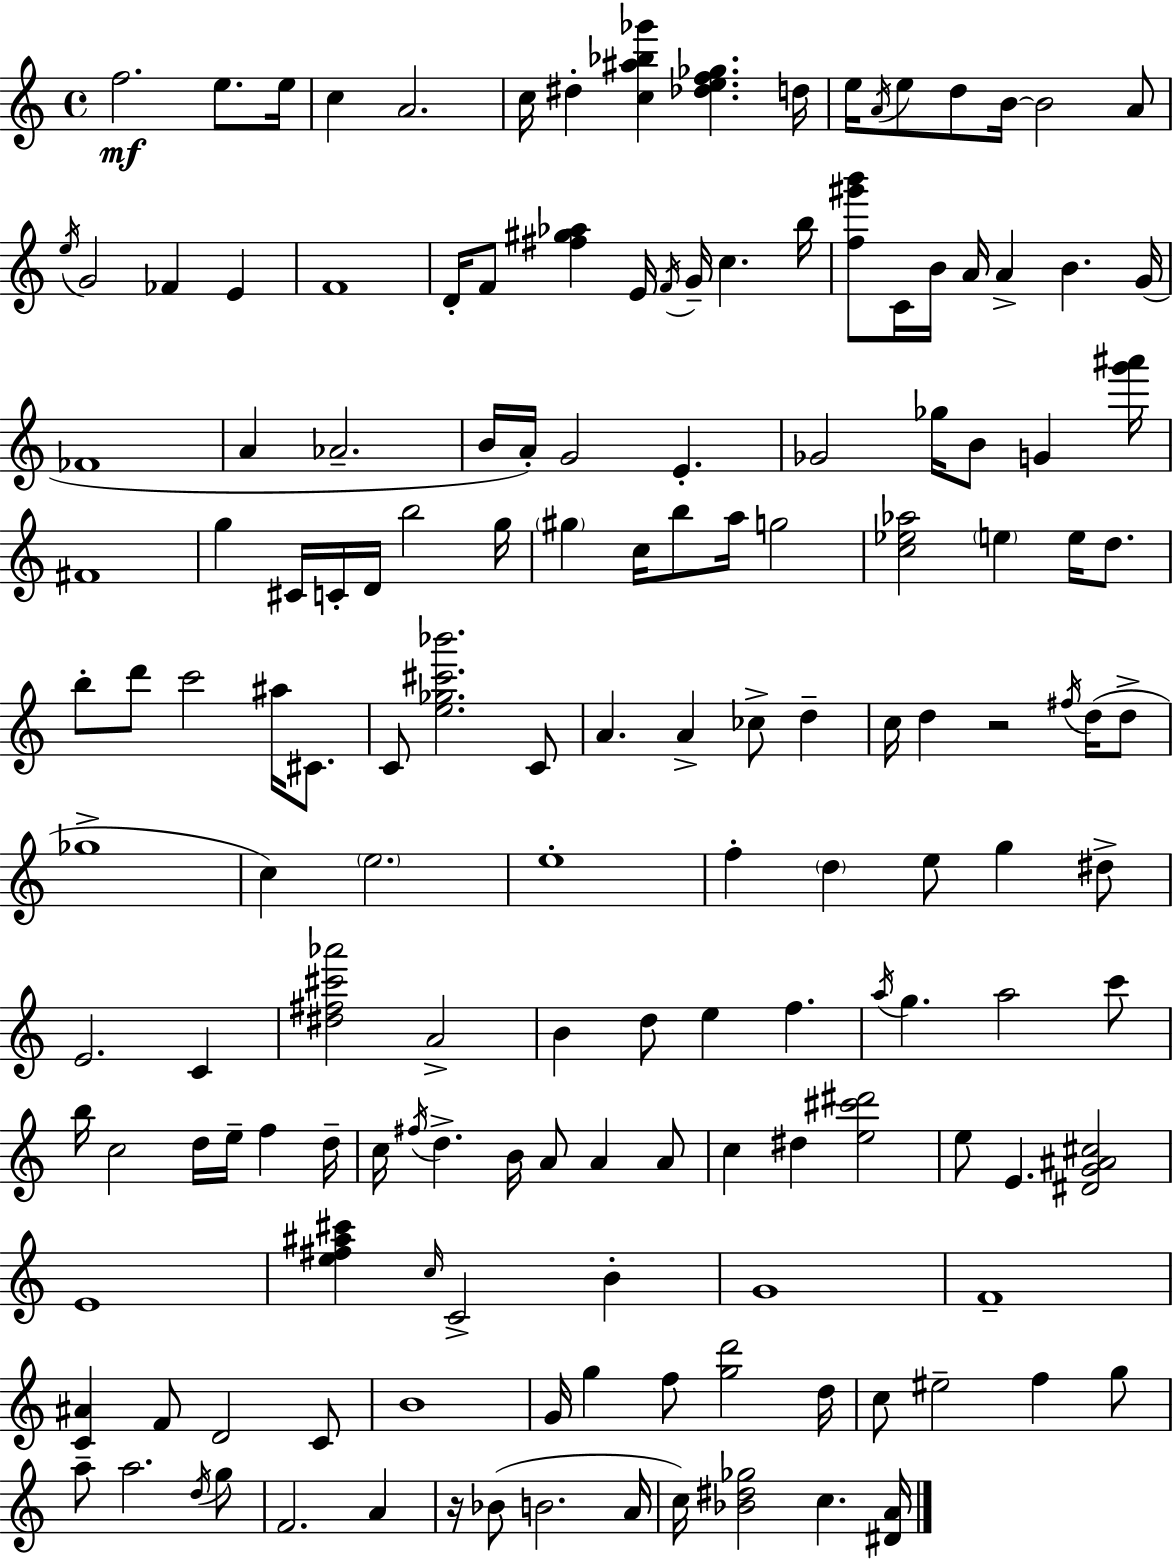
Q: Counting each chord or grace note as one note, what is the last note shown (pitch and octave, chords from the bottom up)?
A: [D#4,A4]